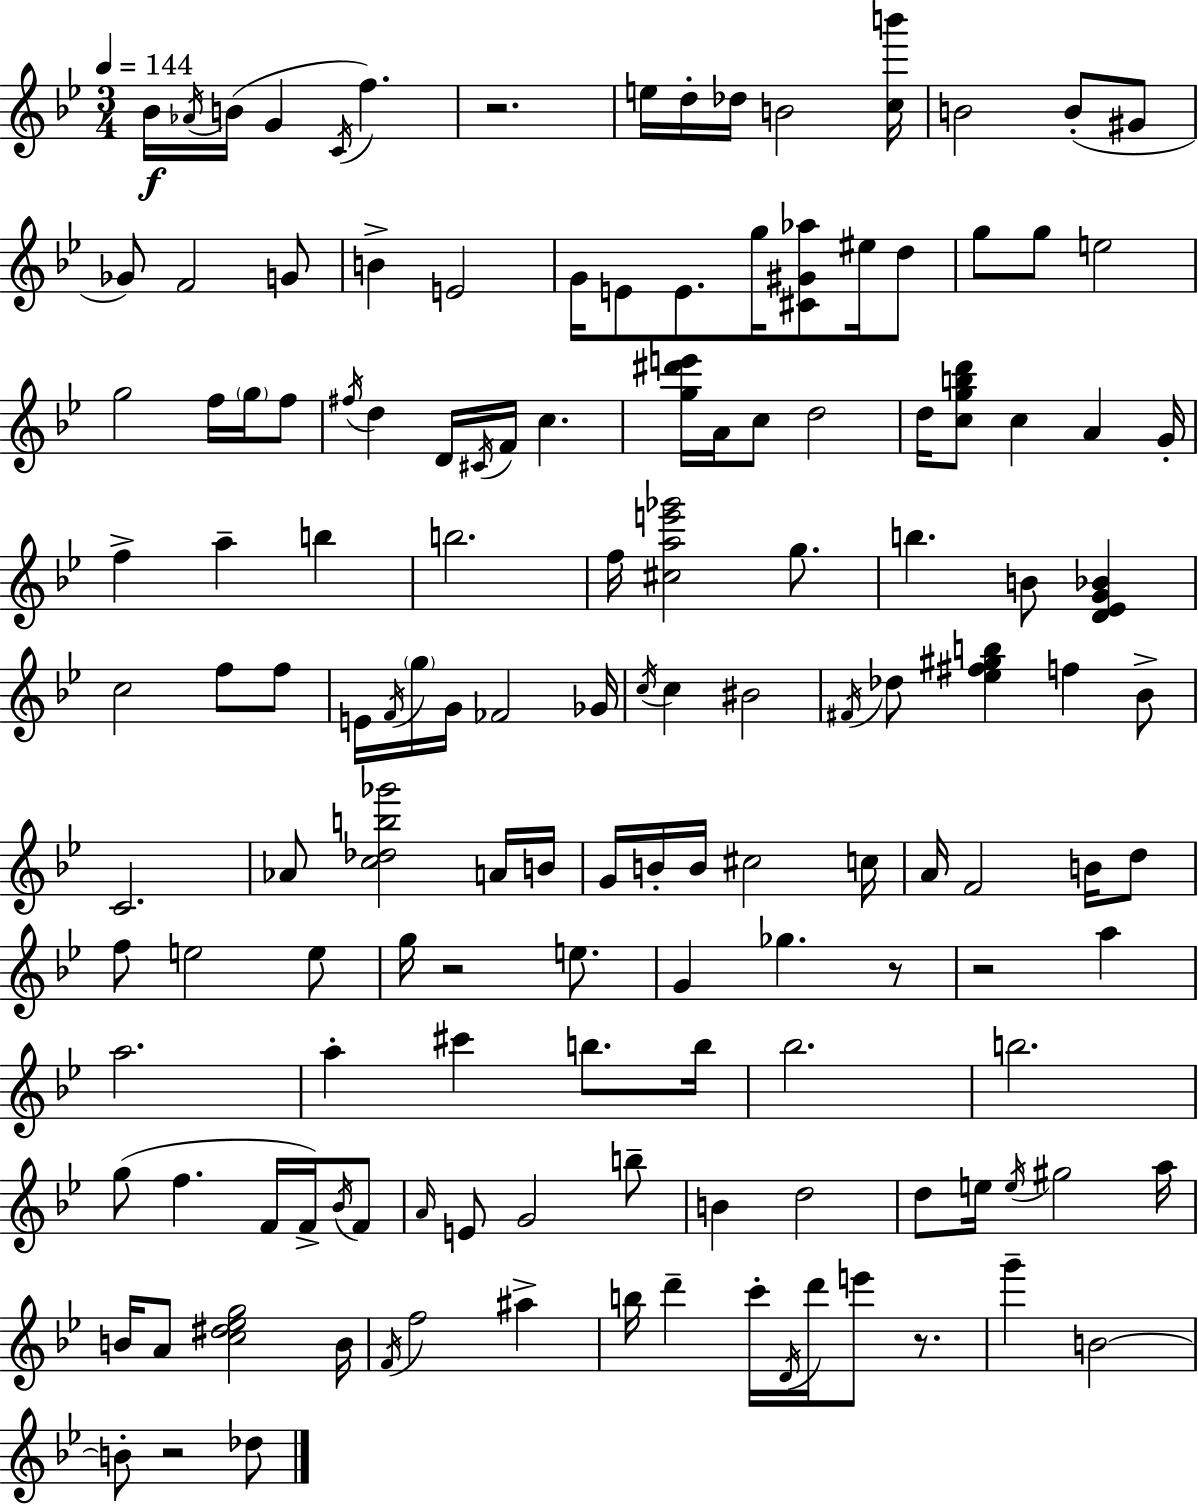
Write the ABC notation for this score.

X:1
T:
M:3/4
L:1/8
Q:1/4=144
K:Gm
!f!B/2 {/_A/2} (=B/2 G2 {/C/2} f3) | z6 | =e/2 .d/2 _d/2 =B4 [c=b']/2 | =B4 (.=B ^G |
_G) F4 =G | !accent!=B2 =E4 | G/2 =E =E3/2 g/2 [^C^G_a] ^e/2 d | g g =e4 |
g4 f/2 g/2 f | {/^f/2} d2 D/2 {/^C/2} =F/2 =c3 | [g^d'=e']/2 A/2 c =d4 | d/2 [cg=bd'] c2 A2 .G/2 |
!accent!f2 !tenuto!a2 =b2 | =b6 | f/2 [^ca=e'_g']4 =g3/2 | =b3 =B [DEG_B]2 |
c4 f f | =E/2 {/F/2} g/2 G/2 _F4 _G/2 | {/c/2} c2 ^B4 | {/^F/2} _d [e^f^g=b]2 =f2 !accent!_B |
C6 | _A [c_d=b_g']4 =A/2 =B/2 | G/2 .=B/2 =B/2 ^c4 =c/2 | A/2 F4 =B/2 d |
f =e4 =e | g/2 z4 =e3/2 | G2 _g3 z | z4 a2 |
a6 | .a2 ^c'2 =b3/2 =b/2 | b6 | =b6 |
(g f3 F/2 !accent!F/2) {/B/2} F | {A/2} =E G4 !tenuto!=b | =B2 d4 | d =e/2 {/=e/2} ^g4 a/2 |
=B/2 A [c^deg]4 =B/2 | {/F/2} f4 !accent!^a2 | =b/2 !tenuto!d'2 .c'/2 {/D/2} d'/2 =e' z3/2 | !tenuto!g'2 =B4- |
.=B z4 _d |]